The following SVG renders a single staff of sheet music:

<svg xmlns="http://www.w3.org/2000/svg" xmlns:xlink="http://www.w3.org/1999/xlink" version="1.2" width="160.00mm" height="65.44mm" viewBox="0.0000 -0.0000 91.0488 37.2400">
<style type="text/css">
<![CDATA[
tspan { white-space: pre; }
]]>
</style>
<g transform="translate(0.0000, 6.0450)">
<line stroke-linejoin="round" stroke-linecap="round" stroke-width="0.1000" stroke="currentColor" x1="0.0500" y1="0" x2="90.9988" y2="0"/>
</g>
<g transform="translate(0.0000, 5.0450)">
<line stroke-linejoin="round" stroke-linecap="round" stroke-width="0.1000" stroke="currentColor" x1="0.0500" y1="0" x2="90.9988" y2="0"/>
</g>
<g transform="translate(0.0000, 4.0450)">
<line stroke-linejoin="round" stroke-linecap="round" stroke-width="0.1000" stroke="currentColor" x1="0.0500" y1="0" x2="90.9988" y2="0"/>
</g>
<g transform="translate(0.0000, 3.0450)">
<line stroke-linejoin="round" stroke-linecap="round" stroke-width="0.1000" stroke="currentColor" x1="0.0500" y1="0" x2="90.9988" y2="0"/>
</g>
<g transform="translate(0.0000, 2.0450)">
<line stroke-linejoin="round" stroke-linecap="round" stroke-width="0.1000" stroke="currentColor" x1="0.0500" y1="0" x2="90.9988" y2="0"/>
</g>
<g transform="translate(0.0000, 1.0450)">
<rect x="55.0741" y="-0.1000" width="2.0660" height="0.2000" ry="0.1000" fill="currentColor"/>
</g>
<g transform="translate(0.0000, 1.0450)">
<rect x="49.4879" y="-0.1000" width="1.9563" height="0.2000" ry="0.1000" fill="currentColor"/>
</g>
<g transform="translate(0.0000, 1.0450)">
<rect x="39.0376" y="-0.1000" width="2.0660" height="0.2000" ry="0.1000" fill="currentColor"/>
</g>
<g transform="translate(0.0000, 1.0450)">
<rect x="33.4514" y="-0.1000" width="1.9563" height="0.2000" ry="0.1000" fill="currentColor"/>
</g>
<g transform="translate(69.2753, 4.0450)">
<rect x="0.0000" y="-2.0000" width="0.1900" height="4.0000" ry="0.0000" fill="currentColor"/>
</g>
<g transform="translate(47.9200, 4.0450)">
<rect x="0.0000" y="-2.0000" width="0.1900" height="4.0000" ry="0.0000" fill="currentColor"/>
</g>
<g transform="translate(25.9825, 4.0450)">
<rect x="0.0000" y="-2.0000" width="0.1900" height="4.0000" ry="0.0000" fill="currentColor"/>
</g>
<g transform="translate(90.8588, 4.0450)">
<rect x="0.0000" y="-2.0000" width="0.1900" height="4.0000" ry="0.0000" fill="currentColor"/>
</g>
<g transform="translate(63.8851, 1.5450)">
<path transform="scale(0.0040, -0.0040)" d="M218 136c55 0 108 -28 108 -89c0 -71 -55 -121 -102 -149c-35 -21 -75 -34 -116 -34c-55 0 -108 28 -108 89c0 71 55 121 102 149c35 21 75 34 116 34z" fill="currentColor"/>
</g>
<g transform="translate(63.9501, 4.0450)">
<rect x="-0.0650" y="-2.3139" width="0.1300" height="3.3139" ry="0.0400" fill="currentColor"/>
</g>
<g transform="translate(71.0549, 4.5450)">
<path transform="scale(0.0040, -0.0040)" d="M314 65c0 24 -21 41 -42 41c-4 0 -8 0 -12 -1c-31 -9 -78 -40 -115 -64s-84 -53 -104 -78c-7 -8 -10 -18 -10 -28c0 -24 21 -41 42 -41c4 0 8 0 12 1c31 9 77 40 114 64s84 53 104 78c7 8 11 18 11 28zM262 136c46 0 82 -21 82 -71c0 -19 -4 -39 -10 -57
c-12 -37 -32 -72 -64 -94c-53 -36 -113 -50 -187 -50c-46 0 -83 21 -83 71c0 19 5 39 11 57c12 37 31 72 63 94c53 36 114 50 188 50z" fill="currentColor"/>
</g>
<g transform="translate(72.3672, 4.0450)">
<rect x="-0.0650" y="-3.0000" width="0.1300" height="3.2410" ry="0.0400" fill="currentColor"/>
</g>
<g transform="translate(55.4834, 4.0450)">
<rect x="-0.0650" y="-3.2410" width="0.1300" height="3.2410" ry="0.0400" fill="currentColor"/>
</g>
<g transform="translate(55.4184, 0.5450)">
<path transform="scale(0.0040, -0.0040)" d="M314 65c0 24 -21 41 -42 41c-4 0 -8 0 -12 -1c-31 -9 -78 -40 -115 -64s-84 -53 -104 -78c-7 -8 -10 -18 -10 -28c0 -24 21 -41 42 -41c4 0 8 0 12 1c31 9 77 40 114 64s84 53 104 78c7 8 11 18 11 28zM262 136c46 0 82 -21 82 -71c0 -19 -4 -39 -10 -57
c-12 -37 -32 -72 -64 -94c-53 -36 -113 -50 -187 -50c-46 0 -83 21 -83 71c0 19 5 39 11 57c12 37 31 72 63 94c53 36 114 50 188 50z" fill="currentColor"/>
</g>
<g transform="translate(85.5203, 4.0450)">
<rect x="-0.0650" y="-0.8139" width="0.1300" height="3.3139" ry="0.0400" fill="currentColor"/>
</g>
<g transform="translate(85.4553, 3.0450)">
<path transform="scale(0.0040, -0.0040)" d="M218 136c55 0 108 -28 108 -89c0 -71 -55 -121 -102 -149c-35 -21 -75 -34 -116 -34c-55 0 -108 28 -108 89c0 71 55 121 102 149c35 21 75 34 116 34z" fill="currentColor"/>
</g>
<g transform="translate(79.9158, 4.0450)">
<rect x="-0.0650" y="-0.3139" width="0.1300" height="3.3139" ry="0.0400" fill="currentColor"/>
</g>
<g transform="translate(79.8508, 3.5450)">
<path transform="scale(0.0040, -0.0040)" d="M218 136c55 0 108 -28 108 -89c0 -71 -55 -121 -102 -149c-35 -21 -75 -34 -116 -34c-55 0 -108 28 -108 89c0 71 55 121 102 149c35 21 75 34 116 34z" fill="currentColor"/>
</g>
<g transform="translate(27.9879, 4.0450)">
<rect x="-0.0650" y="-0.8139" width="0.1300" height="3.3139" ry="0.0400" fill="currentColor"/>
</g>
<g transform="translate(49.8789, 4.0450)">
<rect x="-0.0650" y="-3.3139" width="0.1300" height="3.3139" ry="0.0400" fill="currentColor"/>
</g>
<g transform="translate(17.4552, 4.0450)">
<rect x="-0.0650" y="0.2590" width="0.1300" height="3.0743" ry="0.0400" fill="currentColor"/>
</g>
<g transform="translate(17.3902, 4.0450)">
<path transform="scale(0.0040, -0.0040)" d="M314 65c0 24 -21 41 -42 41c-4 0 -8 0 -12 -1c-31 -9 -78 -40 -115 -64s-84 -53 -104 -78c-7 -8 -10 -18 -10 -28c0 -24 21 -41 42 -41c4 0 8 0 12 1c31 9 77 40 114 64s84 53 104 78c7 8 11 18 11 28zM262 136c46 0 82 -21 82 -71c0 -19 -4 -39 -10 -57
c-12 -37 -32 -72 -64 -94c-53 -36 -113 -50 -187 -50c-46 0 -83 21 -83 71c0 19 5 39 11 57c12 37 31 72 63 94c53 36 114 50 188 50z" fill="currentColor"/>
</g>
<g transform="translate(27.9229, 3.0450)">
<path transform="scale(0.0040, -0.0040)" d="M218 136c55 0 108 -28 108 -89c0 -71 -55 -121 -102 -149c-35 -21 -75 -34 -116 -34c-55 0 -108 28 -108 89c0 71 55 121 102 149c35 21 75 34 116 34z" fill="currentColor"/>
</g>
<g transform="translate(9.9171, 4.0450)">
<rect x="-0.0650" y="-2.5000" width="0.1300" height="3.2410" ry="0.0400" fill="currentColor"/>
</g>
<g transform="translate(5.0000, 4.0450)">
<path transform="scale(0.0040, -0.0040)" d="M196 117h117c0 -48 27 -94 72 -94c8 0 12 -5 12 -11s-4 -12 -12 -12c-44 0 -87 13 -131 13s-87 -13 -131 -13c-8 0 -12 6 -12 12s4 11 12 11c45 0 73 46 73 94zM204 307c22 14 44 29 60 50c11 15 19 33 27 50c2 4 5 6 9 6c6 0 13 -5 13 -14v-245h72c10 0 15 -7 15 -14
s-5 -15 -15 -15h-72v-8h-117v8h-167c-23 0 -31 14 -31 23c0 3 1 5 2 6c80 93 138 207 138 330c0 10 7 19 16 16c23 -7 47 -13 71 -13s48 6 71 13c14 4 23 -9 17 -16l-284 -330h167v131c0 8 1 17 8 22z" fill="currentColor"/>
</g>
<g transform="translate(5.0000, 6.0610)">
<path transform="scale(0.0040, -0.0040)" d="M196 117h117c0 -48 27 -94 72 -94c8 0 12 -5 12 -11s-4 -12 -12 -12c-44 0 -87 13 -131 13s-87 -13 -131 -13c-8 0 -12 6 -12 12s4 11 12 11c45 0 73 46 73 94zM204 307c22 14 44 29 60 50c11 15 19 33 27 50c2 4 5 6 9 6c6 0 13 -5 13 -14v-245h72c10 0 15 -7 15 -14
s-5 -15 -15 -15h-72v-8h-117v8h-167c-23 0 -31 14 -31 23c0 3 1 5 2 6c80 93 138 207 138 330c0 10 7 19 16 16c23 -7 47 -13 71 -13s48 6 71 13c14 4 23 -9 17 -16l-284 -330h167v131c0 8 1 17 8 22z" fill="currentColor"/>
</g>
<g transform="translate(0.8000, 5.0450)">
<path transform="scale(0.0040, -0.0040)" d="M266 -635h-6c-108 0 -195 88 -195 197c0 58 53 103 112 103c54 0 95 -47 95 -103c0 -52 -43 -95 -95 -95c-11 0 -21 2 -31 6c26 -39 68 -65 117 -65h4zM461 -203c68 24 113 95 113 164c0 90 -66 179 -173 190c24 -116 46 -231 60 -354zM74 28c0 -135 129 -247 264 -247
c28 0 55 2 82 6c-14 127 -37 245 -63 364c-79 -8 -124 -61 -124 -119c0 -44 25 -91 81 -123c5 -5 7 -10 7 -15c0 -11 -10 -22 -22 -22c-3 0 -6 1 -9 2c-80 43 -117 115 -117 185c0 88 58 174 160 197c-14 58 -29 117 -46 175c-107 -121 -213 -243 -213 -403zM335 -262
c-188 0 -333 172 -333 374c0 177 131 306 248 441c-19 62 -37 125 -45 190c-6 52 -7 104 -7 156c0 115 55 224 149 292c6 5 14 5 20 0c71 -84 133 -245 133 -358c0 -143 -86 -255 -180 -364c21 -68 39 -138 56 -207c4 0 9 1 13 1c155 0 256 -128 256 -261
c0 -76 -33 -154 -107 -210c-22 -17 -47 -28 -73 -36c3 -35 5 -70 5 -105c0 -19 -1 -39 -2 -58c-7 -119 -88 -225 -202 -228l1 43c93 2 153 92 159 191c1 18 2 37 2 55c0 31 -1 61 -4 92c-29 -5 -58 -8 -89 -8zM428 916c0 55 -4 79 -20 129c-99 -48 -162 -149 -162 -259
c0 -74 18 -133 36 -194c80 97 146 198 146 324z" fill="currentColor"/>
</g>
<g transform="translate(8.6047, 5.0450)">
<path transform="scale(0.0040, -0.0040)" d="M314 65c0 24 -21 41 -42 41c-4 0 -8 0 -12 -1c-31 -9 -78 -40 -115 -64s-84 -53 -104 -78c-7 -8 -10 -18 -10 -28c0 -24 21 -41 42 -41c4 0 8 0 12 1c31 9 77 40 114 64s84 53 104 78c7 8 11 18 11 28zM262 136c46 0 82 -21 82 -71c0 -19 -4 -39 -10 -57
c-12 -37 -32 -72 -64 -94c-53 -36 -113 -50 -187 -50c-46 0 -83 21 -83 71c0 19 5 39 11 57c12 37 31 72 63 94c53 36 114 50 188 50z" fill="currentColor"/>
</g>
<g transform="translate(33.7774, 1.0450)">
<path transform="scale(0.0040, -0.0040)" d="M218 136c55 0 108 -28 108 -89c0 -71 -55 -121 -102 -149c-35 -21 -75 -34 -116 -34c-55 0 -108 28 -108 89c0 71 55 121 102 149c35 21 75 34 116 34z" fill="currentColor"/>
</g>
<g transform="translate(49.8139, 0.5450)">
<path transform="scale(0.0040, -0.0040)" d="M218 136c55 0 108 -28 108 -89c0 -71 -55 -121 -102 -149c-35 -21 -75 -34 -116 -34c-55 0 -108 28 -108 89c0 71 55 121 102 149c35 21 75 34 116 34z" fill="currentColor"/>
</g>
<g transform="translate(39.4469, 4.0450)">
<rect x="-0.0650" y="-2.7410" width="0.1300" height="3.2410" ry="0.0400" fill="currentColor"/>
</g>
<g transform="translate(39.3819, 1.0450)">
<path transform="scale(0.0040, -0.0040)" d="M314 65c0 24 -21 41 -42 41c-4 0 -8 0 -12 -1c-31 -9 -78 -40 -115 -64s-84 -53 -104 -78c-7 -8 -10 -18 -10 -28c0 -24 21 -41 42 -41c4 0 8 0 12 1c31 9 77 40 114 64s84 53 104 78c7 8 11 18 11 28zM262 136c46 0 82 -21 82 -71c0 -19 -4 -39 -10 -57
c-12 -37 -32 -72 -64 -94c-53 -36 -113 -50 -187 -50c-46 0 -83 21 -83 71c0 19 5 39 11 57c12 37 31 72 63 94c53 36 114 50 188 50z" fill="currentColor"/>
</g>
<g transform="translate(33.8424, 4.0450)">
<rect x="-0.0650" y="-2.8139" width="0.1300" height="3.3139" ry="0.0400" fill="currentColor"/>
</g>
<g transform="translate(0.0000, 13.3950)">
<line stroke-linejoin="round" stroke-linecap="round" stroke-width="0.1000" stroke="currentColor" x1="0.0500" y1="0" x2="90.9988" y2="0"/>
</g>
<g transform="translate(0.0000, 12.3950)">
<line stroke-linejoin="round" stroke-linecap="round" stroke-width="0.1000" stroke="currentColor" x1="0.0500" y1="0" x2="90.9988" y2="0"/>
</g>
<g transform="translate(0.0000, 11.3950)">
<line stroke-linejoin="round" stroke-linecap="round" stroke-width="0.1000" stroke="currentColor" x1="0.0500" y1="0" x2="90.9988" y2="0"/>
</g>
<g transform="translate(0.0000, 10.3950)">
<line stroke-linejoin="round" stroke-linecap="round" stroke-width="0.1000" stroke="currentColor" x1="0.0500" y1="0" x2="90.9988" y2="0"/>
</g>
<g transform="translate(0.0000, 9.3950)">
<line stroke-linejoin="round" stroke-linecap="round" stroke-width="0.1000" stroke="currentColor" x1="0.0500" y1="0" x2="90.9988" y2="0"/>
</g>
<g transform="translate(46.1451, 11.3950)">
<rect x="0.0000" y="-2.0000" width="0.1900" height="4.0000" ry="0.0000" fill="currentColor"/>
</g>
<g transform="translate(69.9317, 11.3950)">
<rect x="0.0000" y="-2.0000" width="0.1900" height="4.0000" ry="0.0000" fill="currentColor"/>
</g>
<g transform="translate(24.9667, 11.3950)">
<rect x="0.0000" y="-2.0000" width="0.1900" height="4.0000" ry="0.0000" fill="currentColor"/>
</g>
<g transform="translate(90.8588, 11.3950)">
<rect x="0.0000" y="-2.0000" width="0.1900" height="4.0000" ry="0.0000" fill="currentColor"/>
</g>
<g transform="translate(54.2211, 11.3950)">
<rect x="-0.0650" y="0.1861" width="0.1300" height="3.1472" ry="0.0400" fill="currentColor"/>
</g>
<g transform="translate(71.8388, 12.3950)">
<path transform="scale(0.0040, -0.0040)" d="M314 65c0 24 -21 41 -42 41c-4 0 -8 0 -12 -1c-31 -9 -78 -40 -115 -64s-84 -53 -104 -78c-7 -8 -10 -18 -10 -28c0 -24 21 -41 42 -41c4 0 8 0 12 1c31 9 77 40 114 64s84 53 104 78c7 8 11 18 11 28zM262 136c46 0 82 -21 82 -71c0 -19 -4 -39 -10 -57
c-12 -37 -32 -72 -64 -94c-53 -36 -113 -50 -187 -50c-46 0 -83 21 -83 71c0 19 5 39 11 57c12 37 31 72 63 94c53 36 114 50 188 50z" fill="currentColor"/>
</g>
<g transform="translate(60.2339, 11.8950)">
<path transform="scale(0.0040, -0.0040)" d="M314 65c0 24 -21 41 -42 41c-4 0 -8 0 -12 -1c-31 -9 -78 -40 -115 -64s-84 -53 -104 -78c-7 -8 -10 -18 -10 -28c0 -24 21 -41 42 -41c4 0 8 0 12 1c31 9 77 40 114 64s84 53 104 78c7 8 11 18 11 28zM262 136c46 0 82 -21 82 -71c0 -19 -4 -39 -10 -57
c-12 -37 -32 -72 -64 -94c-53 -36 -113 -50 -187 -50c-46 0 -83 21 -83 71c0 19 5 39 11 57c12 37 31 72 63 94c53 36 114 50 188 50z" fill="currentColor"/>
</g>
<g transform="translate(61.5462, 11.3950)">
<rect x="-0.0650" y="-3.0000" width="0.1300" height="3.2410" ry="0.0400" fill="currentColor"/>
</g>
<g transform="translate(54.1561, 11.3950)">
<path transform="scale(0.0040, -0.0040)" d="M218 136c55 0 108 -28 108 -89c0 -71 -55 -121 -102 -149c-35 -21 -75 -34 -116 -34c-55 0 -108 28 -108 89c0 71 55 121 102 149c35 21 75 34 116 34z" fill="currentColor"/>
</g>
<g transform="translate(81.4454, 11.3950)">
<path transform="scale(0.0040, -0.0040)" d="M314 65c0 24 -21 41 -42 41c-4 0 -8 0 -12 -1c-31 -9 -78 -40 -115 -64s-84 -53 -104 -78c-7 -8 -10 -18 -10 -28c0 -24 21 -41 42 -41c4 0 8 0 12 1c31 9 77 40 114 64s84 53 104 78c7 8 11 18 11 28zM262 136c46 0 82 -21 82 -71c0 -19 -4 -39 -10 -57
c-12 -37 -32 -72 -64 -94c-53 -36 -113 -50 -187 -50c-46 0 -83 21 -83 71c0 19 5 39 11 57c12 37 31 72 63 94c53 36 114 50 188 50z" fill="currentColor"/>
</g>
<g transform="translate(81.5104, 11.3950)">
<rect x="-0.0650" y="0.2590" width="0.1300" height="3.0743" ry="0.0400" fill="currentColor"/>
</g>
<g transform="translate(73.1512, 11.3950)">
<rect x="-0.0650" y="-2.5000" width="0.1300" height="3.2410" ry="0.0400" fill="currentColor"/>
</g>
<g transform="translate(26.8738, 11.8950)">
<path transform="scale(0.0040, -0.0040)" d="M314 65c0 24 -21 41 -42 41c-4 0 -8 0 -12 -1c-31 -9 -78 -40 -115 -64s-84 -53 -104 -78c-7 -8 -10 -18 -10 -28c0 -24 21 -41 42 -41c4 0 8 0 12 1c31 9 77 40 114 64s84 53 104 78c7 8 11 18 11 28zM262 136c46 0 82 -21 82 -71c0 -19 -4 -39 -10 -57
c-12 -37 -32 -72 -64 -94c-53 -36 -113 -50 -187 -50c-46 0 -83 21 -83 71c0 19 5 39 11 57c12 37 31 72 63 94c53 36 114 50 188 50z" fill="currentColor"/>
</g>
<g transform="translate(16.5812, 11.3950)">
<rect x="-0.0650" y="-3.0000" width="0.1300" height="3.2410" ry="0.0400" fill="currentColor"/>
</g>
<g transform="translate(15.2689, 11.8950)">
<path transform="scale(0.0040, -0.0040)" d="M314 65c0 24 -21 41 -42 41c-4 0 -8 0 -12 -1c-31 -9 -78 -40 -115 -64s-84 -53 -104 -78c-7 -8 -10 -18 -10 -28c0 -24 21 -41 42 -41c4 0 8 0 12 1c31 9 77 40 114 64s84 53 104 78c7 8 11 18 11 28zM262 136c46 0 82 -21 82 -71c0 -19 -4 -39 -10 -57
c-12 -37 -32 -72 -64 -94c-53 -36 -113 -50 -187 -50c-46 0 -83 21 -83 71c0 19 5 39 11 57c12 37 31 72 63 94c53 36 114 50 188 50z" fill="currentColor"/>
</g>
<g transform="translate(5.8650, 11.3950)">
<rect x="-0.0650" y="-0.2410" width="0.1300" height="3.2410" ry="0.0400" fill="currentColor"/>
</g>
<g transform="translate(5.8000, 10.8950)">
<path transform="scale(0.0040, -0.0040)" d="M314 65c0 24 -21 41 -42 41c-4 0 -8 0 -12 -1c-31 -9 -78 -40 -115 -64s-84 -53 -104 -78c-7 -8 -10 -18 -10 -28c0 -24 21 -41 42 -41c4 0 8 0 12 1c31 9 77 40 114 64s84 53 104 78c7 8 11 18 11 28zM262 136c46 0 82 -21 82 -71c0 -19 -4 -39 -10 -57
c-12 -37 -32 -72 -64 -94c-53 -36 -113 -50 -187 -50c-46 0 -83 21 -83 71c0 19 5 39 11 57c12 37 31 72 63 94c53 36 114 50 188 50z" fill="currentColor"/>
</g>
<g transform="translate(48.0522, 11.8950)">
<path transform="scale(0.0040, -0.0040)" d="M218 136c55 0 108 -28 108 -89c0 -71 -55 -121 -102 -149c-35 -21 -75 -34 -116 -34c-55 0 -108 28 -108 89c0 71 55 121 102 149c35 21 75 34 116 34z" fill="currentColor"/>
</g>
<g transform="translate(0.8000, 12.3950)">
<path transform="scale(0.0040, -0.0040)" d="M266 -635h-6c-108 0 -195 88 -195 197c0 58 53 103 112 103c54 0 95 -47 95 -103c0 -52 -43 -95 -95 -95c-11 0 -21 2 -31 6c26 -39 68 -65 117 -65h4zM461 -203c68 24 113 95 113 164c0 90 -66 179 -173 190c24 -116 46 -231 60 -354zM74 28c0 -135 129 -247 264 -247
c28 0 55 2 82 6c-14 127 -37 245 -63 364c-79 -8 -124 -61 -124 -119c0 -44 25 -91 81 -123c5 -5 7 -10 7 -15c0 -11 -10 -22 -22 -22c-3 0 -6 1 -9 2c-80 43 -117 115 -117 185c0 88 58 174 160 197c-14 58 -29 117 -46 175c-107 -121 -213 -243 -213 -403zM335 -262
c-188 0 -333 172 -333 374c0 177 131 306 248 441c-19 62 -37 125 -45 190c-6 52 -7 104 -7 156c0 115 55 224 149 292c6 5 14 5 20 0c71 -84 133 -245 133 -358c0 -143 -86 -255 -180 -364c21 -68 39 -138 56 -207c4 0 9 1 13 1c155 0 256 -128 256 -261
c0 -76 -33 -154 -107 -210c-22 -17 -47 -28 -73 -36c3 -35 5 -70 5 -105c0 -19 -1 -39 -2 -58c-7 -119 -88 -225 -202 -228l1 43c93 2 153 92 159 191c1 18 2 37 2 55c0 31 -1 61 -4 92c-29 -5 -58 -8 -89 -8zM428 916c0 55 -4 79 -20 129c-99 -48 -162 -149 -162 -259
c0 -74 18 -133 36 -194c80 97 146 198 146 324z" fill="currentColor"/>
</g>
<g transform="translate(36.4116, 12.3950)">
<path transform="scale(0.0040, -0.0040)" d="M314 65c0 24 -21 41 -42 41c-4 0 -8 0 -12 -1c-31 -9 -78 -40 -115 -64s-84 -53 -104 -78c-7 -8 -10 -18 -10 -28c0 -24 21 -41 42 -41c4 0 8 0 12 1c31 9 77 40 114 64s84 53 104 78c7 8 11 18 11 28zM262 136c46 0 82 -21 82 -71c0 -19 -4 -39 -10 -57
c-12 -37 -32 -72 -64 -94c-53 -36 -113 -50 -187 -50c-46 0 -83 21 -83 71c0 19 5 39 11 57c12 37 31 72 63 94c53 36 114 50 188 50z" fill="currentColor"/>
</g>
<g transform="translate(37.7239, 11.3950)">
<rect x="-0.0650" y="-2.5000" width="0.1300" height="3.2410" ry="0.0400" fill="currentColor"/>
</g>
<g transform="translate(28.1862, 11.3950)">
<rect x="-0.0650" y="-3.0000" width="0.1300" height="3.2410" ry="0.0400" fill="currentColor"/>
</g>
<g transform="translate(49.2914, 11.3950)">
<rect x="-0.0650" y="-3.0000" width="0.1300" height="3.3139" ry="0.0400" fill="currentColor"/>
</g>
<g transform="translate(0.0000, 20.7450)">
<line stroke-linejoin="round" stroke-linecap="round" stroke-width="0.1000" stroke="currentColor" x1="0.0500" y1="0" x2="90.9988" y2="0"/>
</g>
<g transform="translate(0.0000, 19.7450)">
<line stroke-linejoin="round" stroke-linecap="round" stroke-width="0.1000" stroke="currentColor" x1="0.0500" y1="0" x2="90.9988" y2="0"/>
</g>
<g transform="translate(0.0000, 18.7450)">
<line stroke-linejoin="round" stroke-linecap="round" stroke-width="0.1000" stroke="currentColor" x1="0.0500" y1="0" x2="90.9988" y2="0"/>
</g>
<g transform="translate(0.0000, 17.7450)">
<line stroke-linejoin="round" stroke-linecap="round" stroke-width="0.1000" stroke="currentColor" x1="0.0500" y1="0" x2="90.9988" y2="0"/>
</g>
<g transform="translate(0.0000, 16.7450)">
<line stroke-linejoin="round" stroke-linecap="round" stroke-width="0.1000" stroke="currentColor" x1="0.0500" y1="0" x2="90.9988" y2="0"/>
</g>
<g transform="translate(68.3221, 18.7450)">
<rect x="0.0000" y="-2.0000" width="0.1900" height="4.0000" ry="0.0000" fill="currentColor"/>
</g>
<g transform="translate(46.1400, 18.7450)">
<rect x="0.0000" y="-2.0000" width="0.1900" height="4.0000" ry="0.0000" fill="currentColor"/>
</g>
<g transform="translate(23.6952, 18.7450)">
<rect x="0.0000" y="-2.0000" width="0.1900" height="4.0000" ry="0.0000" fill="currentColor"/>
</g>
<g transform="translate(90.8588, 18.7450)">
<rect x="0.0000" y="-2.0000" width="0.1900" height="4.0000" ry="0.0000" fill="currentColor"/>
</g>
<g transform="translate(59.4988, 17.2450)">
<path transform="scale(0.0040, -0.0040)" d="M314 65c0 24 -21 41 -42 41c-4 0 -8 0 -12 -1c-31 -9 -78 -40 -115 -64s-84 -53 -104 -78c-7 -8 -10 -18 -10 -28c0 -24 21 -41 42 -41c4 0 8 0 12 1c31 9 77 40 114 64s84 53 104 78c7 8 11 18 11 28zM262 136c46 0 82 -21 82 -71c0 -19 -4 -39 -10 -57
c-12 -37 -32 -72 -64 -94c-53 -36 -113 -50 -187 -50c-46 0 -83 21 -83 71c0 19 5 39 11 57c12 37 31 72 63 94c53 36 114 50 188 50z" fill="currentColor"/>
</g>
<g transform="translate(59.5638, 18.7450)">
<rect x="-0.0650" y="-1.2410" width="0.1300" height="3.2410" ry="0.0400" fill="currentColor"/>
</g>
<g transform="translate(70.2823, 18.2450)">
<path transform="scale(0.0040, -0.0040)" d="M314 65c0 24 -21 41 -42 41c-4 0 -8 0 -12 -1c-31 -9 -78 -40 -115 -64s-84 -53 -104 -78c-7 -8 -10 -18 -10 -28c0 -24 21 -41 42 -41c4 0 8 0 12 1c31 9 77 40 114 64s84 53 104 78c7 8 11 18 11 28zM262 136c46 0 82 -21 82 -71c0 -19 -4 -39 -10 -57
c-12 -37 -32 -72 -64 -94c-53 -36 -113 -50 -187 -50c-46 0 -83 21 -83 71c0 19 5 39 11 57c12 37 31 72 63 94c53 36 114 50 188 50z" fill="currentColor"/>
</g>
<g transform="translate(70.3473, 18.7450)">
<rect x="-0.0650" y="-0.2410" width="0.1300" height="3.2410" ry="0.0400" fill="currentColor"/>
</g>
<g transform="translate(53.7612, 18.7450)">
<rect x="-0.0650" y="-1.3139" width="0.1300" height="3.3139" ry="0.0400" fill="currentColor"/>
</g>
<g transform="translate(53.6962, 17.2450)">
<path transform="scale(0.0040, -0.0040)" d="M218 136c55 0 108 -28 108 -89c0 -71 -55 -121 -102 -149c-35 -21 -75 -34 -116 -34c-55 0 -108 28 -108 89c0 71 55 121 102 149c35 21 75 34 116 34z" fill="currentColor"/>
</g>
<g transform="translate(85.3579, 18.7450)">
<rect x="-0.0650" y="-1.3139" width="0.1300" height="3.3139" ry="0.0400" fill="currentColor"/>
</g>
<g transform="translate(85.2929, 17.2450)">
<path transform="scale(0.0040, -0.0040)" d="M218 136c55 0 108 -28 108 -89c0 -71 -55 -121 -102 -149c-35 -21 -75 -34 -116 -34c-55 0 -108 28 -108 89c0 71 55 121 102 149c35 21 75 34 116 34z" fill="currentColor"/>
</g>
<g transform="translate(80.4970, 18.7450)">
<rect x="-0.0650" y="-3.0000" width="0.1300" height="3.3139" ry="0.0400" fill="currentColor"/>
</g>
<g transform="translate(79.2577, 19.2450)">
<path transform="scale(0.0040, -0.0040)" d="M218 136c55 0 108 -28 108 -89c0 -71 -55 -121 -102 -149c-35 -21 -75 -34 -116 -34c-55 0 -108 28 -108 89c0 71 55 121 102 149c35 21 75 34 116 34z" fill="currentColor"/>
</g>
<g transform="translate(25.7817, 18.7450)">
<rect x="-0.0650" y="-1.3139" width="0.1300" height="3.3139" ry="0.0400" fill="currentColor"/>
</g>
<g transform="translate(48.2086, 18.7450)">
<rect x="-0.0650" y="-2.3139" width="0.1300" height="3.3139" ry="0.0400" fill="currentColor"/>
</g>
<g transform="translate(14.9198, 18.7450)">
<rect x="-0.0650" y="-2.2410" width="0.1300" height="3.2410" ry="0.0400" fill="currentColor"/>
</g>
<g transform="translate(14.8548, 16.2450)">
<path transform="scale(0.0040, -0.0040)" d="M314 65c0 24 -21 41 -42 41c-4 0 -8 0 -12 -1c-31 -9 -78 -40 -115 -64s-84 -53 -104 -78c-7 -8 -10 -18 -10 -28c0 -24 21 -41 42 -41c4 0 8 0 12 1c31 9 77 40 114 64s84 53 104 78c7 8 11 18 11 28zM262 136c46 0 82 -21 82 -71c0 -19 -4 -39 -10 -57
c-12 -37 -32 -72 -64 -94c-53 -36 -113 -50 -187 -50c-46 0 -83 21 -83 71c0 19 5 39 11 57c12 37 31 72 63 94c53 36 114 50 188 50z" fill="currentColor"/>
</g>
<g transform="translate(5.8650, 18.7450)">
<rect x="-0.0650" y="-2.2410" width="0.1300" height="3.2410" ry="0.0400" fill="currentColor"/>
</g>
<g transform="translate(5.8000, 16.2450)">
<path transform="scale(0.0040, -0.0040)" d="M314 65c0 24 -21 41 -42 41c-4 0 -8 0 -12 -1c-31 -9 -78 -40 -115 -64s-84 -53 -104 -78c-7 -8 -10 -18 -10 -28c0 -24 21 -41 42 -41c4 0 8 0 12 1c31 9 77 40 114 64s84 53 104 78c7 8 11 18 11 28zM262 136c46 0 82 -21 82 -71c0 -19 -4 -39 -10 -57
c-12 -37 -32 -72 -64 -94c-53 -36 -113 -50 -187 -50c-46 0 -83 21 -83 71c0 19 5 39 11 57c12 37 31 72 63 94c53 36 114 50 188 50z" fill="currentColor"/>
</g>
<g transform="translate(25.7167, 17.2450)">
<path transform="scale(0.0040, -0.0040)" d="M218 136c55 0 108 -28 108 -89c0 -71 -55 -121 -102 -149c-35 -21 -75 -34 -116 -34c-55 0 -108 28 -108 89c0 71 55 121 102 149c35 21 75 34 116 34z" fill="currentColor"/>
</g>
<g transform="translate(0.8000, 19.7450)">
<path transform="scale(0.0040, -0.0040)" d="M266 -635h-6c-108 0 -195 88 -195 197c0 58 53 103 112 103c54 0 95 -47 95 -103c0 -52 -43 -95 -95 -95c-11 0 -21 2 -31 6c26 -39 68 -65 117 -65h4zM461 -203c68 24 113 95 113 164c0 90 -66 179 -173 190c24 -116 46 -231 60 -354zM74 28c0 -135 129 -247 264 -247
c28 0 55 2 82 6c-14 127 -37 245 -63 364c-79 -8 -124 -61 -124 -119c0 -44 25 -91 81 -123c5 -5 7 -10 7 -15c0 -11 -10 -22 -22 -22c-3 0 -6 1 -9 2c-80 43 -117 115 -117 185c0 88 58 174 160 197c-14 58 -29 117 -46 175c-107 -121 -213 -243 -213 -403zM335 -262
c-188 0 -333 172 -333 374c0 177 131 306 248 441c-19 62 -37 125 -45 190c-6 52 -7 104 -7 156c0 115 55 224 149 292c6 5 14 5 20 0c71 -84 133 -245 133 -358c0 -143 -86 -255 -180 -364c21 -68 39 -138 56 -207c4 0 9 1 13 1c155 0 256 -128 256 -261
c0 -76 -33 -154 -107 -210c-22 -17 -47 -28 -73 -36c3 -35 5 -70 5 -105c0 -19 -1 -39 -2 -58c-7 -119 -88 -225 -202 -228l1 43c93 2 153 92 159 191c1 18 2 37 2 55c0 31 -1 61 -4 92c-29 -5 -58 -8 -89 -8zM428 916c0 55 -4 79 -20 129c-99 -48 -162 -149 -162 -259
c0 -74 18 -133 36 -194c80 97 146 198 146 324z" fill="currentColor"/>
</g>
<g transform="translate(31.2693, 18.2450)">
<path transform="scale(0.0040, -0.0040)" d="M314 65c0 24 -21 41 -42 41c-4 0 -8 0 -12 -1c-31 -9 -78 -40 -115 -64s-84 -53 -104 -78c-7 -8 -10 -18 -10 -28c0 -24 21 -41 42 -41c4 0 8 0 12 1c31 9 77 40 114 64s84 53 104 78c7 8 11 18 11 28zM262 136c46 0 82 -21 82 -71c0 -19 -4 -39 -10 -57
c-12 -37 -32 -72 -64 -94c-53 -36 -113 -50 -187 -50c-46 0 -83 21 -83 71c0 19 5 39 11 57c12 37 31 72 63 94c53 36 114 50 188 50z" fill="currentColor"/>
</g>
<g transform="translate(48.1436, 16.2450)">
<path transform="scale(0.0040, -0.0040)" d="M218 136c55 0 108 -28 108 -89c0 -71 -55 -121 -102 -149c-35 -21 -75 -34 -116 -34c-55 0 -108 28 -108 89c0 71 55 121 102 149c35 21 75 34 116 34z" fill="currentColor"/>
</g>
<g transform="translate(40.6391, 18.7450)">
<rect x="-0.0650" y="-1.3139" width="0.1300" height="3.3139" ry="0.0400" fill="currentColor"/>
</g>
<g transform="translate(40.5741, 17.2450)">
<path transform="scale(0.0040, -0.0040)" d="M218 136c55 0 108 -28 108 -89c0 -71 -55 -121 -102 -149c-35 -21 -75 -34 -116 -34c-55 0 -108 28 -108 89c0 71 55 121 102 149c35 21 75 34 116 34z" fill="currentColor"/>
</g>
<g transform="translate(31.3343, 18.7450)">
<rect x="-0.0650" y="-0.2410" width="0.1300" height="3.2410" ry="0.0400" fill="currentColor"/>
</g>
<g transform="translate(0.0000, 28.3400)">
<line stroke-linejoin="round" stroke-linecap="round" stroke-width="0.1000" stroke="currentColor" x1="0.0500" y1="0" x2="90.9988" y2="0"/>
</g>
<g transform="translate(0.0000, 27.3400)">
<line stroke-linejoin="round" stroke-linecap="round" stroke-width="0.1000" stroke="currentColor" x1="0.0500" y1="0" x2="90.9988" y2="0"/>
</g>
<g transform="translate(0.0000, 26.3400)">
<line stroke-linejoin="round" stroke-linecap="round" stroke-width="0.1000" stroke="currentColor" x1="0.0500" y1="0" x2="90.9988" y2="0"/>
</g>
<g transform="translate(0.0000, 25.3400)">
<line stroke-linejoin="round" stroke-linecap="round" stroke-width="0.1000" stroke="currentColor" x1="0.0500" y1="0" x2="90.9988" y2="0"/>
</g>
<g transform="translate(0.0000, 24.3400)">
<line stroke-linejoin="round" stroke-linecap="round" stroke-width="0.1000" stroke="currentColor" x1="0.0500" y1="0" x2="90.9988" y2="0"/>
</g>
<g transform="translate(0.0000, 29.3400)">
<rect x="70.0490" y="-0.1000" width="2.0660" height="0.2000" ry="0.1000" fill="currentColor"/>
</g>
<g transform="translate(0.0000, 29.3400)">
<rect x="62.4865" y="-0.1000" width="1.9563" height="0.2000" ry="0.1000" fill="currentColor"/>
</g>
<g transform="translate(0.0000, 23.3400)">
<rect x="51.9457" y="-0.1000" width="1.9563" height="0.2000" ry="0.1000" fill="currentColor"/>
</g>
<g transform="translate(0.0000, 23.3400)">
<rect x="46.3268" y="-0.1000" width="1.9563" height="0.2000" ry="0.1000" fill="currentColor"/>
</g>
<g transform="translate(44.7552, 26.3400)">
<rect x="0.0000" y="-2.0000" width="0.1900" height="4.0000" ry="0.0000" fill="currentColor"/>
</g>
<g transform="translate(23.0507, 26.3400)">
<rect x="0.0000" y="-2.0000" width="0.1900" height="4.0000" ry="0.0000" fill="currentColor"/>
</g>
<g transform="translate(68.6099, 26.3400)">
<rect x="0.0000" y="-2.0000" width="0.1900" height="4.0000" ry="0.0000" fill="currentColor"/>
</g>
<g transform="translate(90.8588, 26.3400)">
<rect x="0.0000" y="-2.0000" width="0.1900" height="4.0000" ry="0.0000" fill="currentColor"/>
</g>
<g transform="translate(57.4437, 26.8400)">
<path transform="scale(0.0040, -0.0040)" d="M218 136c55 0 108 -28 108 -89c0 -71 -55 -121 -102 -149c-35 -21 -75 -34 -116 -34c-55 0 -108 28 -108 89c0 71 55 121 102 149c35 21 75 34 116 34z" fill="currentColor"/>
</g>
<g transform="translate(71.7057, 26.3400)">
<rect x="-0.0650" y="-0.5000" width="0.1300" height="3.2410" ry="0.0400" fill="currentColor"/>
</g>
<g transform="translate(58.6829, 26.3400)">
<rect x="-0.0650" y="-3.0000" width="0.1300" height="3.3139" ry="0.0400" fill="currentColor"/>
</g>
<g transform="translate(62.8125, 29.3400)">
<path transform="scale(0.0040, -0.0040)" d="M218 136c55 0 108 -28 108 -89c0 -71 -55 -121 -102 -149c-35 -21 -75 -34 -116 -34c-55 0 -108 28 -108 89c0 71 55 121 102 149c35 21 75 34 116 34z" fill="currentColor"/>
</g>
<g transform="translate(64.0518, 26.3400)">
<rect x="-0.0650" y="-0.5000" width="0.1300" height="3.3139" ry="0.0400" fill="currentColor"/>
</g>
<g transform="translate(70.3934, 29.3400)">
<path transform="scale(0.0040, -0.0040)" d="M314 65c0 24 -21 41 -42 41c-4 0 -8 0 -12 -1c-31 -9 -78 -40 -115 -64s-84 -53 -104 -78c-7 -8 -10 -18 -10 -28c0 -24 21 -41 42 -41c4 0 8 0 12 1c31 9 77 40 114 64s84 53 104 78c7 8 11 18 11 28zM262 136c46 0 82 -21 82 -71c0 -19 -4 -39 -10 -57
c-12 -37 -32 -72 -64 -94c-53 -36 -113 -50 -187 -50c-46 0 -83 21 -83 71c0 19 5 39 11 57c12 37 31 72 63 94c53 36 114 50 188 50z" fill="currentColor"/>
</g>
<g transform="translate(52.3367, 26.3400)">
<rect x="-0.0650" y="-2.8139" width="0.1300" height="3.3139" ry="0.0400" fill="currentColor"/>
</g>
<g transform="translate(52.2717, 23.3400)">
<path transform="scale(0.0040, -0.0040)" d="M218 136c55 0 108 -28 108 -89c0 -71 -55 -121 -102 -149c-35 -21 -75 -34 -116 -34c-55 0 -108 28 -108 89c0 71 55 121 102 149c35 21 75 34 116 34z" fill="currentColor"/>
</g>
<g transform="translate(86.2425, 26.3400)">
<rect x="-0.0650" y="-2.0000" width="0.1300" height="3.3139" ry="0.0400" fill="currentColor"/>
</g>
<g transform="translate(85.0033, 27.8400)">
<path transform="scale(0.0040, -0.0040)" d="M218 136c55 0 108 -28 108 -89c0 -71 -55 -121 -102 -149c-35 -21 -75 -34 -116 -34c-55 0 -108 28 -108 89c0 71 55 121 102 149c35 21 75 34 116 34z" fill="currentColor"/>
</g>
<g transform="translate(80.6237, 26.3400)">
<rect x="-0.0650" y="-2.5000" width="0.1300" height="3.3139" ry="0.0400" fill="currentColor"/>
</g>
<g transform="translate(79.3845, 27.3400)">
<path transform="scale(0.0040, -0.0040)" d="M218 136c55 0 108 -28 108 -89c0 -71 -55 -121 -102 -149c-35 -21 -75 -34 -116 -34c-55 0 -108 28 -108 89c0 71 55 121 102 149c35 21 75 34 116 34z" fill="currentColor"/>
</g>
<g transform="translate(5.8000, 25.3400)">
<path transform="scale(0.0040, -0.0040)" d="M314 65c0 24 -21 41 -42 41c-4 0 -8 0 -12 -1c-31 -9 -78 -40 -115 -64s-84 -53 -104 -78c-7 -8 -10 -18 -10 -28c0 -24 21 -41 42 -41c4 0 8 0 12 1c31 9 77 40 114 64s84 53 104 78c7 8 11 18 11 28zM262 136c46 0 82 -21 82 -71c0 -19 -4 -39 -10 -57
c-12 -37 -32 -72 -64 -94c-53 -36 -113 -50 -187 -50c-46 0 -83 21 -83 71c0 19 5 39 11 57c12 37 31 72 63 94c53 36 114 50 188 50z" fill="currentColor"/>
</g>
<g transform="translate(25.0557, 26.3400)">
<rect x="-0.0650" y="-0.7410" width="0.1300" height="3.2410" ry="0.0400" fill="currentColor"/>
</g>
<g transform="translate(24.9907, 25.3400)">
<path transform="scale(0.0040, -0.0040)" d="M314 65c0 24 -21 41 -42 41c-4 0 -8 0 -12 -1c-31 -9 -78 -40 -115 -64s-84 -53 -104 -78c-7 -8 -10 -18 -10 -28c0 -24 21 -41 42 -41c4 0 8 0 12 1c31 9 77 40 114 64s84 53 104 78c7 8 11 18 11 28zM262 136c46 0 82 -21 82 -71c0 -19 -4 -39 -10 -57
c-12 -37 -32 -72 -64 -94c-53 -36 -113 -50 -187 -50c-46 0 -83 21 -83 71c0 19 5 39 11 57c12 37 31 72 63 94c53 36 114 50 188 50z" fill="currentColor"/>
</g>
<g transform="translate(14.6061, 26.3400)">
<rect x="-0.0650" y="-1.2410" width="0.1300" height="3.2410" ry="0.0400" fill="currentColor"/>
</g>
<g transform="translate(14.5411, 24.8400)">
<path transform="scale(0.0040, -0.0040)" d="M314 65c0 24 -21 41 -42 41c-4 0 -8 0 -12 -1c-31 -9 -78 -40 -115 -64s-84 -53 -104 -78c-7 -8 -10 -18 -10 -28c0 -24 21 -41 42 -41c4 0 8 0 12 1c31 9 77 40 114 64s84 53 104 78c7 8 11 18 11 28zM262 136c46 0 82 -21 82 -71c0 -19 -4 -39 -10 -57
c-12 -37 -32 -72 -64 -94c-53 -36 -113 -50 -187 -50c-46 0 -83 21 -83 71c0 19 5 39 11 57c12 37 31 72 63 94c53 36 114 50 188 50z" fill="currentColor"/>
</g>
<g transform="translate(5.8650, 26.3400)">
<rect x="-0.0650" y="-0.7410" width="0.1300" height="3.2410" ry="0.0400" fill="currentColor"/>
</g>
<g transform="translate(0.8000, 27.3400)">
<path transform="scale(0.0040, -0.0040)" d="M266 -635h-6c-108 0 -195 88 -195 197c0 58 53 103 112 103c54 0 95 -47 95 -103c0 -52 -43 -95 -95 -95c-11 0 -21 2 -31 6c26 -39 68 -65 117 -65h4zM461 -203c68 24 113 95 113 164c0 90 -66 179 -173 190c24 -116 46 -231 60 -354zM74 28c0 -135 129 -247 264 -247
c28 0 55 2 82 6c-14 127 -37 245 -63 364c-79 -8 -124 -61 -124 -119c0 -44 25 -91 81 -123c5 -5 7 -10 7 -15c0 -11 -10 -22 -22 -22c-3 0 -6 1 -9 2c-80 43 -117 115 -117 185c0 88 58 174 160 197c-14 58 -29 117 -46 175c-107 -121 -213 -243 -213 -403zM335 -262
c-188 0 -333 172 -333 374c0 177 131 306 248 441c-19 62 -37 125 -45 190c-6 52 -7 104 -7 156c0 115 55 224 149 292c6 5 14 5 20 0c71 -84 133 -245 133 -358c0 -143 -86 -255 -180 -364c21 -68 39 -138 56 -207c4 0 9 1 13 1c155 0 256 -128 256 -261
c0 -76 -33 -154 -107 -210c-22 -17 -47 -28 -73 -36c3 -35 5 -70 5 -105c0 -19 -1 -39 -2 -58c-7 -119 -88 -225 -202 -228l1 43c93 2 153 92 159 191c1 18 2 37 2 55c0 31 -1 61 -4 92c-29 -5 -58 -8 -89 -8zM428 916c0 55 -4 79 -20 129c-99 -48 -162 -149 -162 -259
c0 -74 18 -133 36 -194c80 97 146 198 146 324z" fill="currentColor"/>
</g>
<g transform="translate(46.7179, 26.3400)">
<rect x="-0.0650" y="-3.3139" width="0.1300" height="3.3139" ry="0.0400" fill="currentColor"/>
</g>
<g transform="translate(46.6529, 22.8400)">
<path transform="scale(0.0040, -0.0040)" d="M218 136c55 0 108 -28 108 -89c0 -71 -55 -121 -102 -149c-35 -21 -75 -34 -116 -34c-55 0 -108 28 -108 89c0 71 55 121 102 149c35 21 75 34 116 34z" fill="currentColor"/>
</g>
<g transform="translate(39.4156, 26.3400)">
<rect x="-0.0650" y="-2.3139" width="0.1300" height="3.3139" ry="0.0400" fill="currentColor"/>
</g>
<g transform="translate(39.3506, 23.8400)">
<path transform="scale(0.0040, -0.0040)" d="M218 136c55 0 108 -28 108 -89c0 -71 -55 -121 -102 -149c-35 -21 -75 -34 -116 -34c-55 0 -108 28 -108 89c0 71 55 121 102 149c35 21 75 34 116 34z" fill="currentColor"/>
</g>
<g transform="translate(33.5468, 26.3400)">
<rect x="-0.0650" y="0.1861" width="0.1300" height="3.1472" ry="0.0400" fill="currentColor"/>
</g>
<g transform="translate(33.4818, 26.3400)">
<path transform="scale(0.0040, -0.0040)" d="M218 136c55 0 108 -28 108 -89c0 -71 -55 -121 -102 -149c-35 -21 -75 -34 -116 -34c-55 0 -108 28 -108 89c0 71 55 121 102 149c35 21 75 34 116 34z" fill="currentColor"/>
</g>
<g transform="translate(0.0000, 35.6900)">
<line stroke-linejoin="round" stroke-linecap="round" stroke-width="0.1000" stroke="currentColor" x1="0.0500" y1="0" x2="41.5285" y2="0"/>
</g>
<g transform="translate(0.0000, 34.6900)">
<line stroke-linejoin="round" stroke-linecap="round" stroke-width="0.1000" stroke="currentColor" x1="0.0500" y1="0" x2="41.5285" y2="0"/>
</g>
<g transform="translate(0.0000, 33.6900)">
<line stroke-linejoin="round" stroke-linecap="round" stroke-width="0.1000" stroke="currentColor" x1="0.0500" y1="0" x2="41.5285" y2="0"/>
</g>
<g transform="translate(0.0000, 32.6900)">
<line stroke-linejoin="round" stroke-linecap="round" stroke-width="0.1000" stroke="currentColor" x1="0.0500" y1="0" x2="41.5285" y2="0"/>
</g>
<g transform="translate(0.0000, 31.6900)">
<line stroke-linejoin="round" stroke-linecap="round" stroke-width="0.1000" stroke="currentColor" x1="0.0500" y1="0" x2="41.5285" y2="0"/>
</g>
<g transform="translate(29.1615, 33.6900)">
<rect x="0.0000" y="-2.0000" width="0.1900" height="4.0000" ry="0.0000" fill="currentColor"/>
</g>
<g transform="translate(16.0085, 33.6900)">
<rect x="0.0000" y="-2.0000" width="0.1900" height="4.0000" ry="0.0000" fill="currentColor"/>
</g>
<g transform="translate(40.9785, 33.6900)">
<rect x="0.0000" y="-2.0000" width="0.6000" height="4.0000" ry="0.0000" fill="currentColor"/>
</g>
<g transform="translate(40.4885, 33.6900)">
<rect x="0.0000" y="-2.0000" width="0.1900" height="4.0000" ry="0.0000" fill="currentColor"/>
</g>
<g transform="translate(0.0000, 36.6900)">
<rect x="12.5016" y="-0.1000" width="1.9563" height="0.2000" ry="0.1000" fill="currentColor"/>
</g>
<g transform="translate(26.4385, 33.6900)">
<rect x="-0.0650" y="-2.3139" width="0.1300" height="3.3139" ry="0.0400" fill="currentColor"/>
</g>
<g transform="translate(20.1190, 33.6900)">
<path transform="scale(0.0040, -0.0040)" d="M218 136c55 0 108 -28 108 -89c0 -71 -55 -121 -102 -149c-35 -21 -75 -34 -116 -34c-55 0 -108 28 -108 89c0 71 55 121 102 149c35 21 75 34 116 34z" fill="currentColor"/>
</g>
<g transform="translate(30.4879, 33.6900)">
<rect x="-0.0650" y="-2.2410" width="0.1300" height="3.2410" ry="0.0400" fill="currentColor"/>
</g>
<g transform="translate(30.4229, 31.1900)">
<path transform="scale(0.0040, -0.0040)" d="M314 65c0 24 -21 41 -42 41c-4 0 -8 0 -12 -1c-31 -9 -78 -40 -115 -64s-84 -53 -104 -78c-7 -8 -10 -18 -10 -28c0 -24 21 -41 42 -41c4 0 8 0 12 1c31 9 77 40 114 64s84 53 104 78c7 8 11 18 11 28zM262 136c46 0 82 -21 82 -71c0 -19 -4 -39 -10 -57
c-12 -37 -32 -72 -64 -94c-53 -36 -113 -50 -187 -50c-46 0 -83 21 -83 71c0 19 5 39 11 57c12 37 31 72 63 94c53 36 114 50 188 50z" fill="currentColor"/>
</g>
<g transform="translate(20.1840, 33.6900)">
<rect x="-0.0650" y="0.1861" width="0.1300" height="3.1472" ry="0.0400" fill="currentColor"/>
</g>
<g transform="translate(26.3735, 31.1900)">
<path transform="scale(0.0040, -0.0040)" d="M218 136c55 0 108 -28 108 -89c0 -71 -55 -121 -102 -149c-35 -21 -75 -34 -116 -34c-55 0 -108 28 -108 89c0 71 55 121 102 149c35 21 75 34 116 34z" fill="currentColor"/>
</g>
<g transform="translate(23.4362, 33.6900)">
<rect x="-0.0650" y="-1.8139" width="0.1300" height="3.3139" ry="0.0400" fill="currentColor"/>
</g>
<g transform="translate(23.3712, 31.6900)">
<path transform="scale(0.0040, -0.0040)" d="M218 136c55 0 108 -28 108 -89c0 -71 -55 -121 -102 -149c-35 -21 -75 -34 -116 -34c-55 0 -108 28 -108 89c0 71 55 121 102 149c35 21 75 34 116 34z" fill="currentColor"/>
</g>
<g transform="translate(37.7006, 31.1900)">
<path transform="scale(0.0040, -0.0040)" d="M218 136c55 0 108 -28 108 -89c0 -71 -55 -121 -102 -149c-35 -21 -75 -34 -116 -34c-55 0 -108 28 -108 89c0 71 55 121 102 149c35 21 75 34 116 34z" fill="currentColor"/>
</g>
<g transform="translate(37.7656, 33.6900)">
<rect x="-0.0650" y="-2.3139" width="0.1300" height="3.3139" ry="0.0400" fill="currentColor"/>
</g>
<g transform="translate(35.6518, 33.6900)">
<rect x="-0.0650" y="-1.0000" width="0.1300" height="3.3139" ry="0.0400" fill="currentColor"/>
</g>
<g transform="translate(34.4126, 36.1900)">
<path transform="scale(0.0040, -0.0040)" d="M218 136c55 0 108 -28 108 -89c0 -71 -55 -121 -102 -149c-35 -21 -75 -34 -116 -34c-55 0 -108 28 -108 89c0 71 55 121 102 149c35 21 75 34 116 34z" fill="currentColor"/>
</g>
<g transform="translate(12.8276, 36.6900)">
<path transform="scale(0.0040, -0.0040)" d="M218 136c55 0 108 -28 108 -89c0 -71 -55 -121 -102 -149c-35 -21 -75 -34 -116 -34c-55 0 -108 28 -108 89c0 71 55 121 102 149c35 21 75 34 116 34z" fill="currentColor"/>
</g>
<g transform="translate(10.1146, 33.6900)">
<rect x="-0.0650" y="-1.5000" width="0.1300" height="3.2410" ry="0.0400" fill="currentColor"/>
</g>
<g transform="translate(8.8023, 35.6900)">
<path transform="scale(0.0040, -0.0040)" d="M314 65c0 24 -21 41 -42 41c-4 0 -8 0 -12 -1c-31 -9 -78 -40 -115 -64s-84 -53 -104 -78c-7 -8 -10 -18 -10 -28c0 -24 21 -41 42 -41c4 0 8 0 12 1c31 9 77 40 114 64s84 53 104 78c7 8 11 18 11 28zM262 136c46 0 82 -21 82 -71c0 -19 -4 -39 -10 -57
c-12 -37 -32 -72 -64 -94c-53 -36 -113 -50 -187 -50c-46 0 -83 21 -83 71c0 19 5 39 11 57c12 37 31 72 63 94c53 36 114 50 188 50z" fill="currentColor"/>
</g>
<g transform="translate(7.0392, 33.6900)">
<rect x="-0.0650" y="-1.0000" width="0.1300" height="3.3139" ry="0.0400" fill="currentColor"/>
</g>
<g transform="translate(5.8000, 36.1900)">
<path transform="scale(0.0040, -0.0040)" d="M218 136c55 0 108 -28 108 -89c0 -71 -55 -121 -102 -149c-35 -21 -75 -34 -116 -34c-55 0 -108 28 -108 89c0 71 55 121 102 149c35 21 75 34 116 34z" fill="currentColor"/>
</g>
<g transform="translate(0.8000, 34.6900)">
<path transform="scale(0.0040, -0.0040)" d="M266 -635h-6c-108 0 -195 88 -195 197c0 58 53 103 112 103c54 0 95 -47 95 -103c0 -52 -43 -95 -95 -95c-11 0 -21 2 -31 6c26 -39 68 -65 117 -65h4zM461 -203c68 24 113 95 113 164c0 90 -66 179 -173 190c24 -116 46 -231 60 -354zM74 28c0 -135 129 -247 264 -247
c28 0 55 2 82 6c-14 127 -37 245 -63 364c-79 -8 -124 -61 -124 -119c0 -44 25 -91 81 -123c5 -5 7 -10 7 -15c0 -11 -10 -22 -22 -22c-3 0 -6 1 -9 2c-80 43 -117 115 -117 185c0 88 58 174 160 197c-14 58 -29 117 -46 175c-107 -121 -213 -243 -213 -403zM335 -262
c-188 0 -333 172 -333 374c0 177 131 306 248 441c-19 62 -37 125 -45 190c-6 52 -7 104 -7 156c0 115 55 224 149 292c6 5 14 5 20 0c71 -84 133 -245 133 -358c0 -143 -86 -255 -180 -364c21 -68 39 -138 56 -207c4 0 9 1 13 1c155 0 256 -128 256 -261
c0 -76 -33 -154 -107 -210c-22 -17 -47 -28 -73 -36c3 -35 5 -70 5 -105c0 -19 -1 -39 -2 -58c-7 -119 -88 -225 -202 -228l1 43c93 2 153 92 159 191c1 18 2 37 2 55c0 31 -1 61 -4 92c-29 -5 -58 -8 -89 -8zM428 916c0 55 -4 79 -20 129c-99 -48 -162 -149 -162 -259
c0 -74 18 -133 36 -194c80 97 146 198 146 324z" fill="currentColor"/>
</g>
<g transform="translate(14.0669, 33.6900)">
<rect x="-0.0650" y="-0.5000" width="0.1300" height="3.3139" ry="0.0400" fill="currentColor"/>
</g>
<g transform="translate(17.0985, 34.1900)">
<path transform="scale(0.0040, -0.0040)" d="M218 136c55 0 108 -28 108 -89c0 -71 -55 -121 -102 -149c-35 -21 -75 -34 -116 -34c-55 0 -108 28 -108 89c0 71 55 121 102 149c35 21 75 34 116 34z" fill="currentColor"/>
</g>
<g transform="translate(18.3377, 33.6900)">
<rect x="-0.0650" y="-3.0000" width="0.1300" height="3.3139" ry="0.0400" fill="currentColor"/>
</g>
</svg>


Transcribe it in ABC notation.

X:1
T:
M:4/4
L:1/8
K:C
G4 B4 | d2 a2 a4 | b2 b4 g2 | A4 c2 d2 |
c4 A4 | A4 G4 | A2 B2 A4 | G4 B4 |
g4 g4 | e2 c4 e2 | g2 e2 e4 | c4 A2 e2 |
d4 e4 | d4 B2 g2 | b2 a2 A2 C2 | C4 G2 F2 |
D2 E4 C2 | A2 B2 f2 g2 | g4 D2 g2 |]